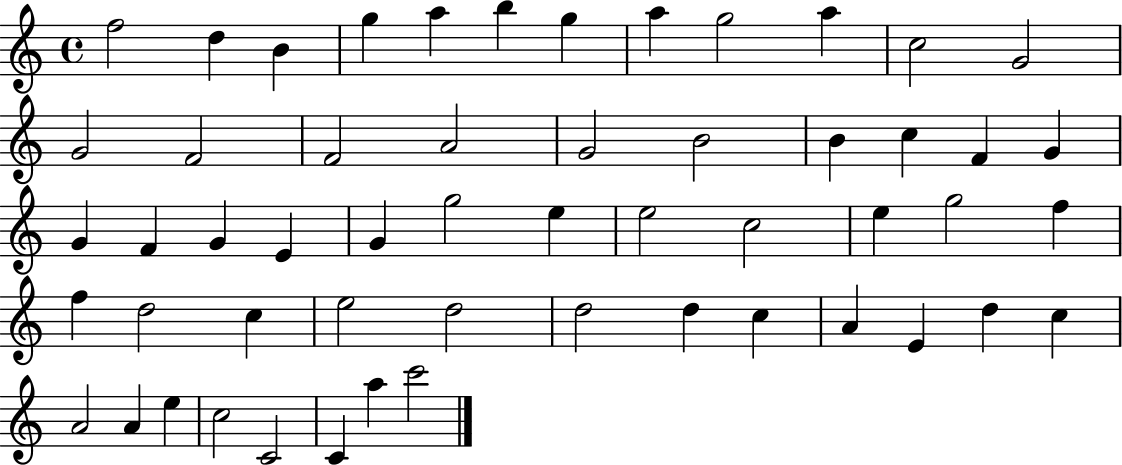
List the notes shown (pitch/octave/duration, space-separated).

F5/h D5/q B4/q G5/q A5/q B5/q G5/q A5/q G5/h A5/q C5/h G4/h G4/h F4/h F4/h A4/h G4/h B4/h B4/q C5/q F4/q G4/q G4/q F4/q G4/q E4/q G4/q G5/h E5/q E5/h C5/h E5/q G5/h F5/q F5/q D5/h C5/q E5/h D5/h D5/h D5/q C5/q A4/q E4/q D5/q C5/q A4/h A4/q E5/q C5/h C4/h C4/q A5/q C6/h